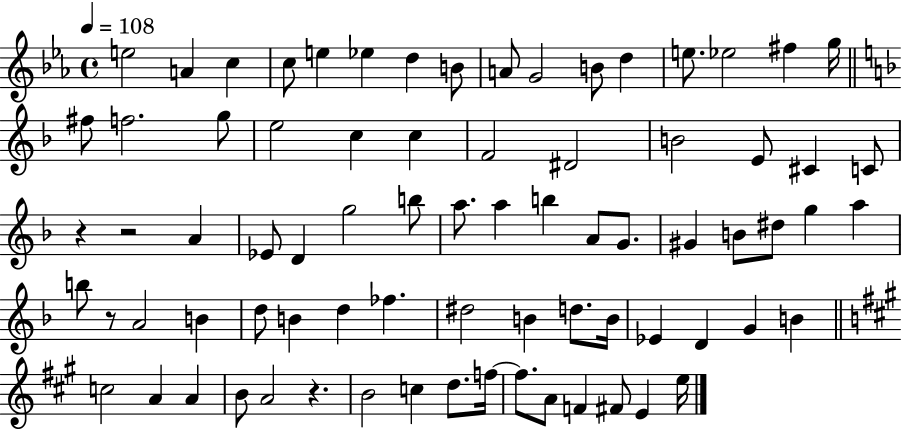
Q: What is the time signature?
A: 4/4